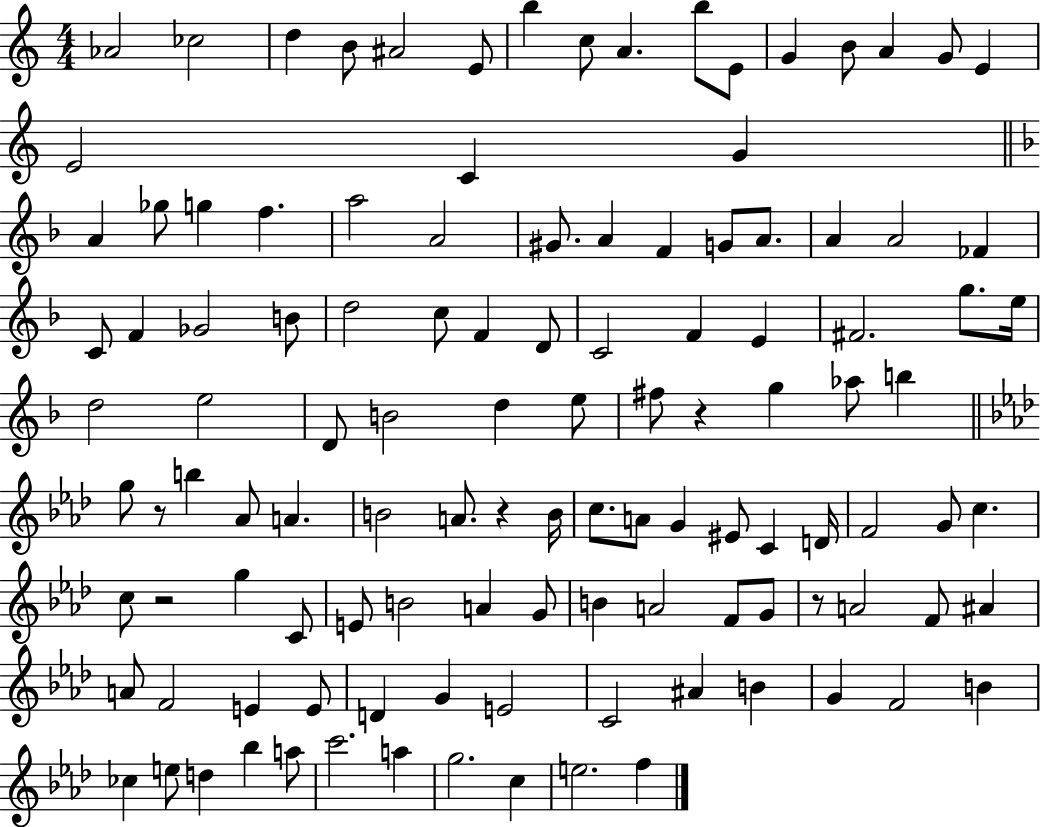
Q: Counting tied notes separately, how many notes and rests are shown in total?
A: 116